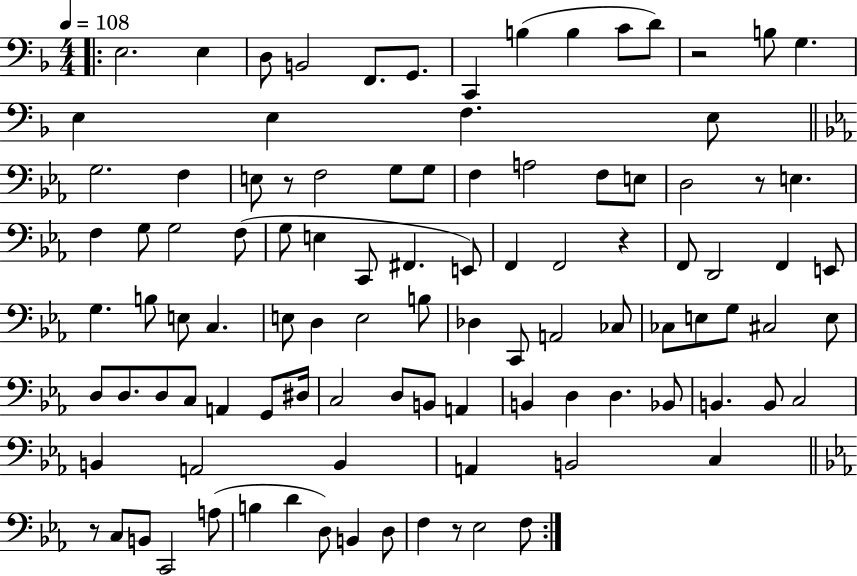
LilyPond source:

{
  \clef bass
  \numericTimeSignature
  \time 4/4
  \key f \major
  \tempo 4 = 108
  \repeat volta 2 { \bar ".|:" e2. e4 | d8 b,2 f,8. g,8. | c,4 b4( b4 c'8 d'8) | r2 b8 g4. | \break e4 e4 f4. e8 | \bar "||" \break \key ees \major g2. f4 | e8 r8 f2 g8 g8 | f4 a2 f8 e8 | d2 r8 e4. | \break f4 g8 g2 f8( | g8 e4 c,8 fis,4. e,8) | f,4 f,2 r4 | f,8 d,2 f,4 e,8 | \break g4. b8 e8 c4. | e8 d4 e2 b8 | des4 c,8 a,2 ces8 | ces8 e8 g8 cis2 e8 | \break d8 d8. d8 c8 a,4 g,8 dis16 | c2 d8 b,8 a,4 | b,4 d4 d4. bes,8 | b,4. b,8 c2 | \break b,4 a,2 b,4 | a,4 b,2 c4 | \bar "||" \break \key c \minor r8 c8 b,8 c,2 a8( | b4 d'4 d8) b,4 d8 | f4 r8 ees2 f8 | }
}